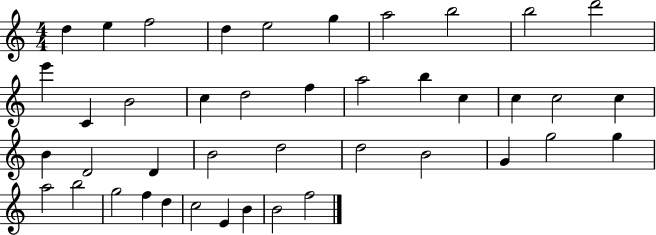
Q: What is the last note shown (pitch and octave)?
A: F5